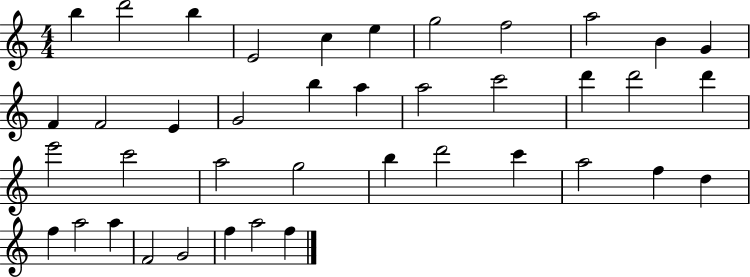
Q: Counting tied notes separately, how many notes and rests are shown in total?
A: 40